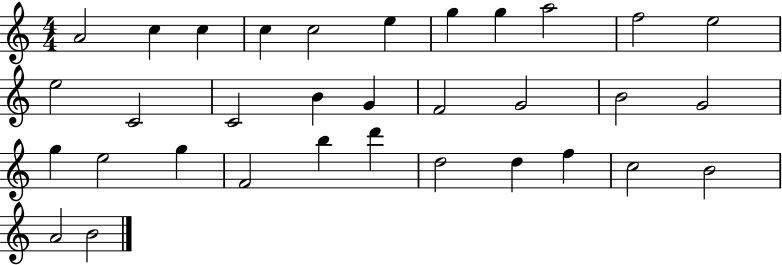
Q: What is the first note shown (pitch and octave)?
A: A4